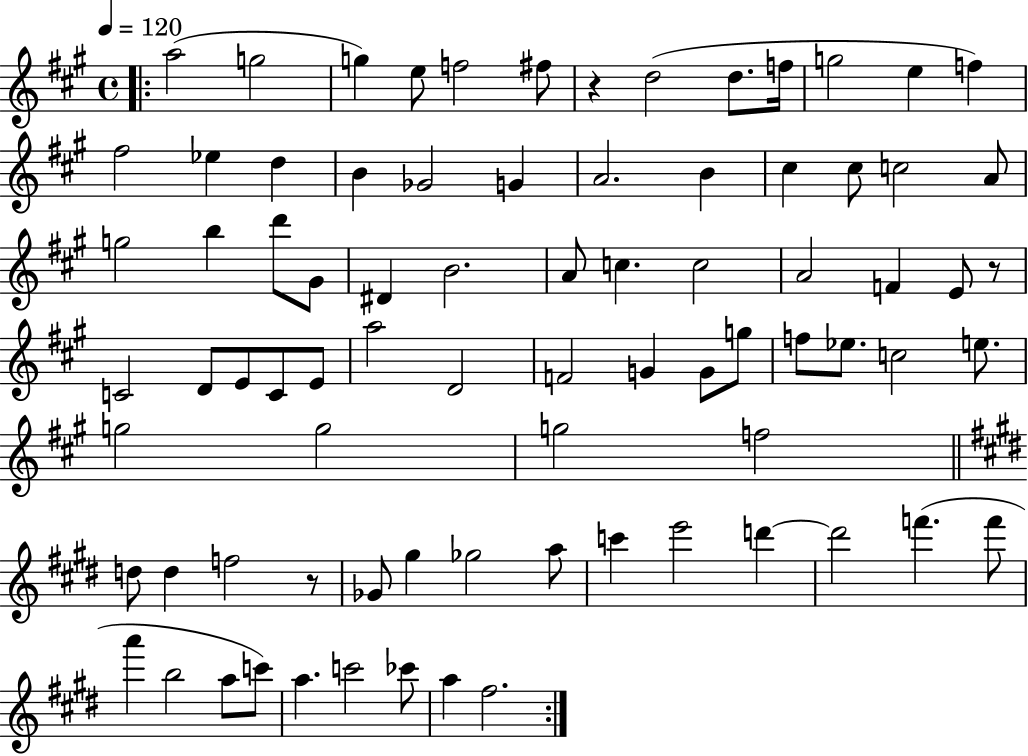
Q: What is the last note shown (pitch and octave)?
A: F#5